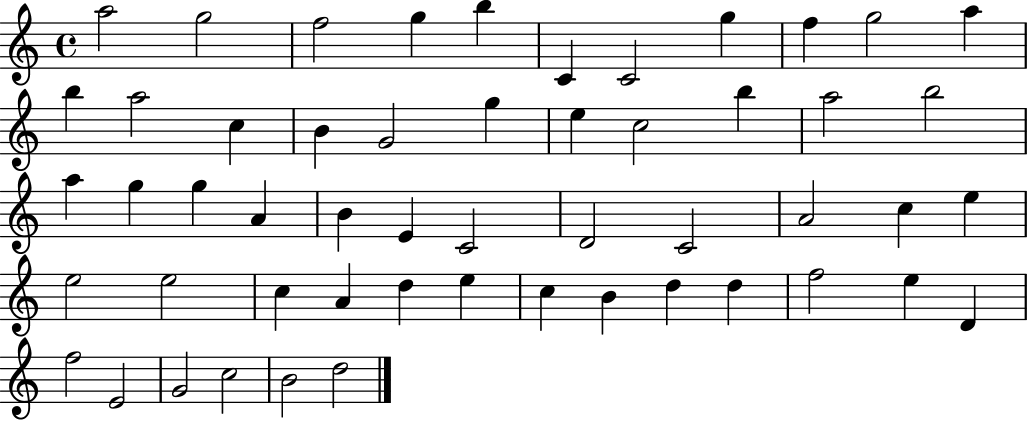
{
  \clef treble
  \time 4/4
  \defaultTimeSignature
  \key c \major
  a''2 g''2 | f''2 g''4 b''4 | c'4 c'2 g''4 | f''4 g''2 a''4 | \break b''4 a''2 c''4 | b'4 g'2 g''4 | e''4 c''2 b''4 | a''2 b''2 | \break a''4 g''4 g''4 a'4 | b'4 e'4 c'2 | d'2 c'2 | a'2 c''4 e''4 | \break e''2 e''2 | c''4 a'4 d''4 e''4 | c''4 b'4 d''4 d''4 | f''2 e''4 d'4 | \break f''2 e'2 | g'2 c''2 | b'2 d''2 | \bar "|."
}